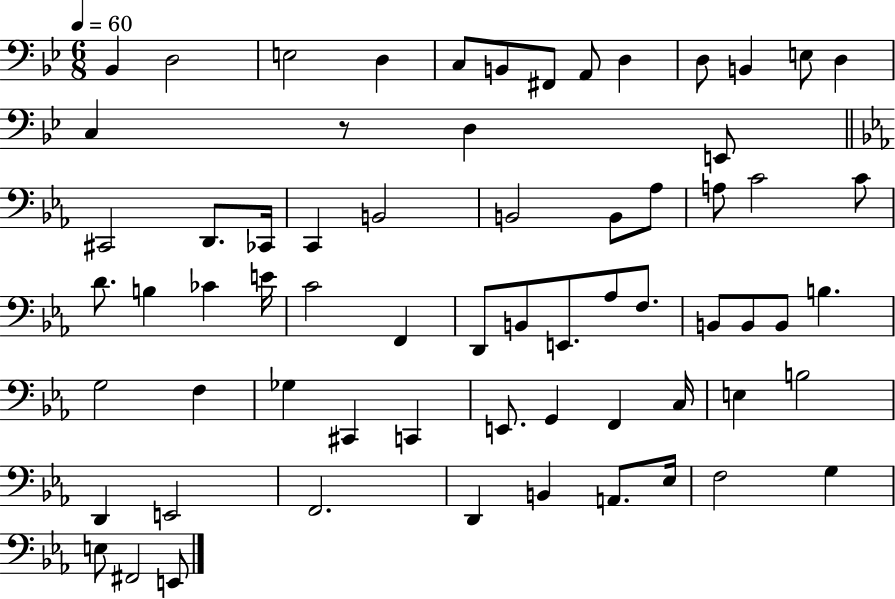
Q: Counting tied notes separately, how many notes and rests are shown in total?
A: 66